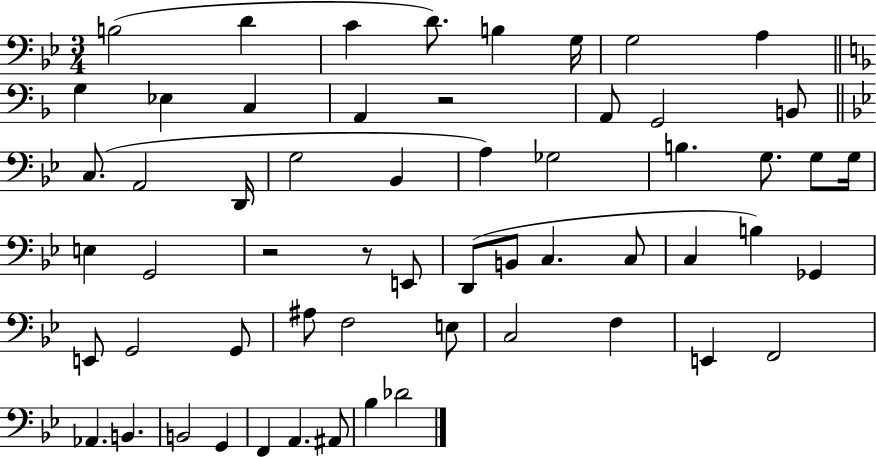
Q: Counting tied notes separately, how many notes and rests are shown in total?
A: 58